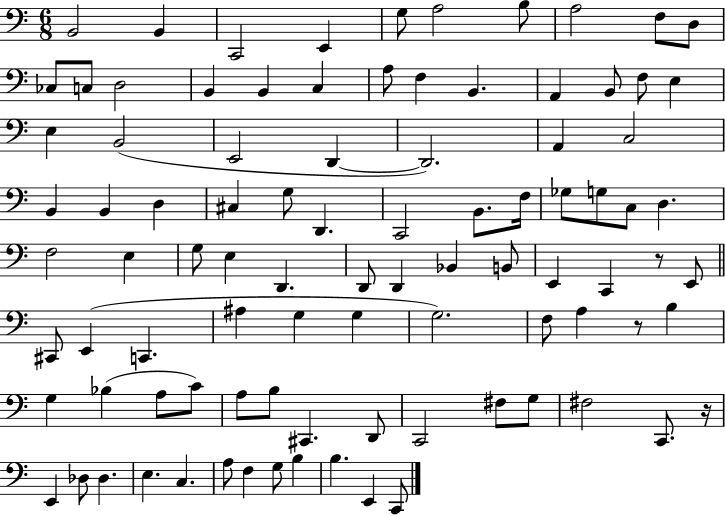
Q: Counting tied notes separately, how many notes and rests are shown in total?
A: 93